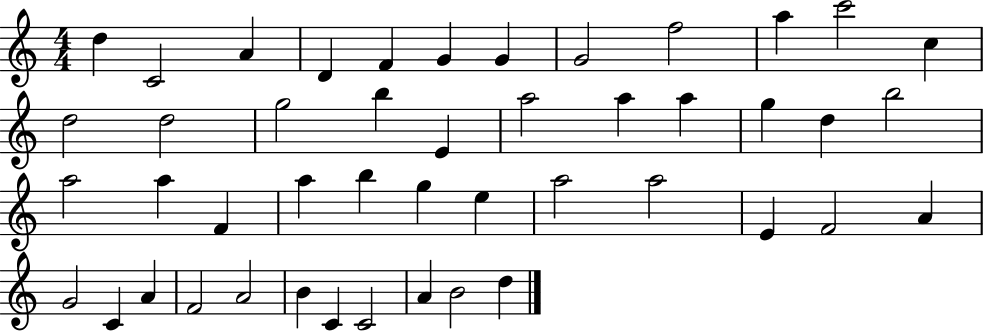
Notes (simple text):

D5/q C4/h A4/q D4/q F4/q G4/q G4/q G4/h F5/h A5/q C6/h C5/q D5/h D5/h G5/h B5/q E4/q A5/h A5/q A5/q G5/q D5/q B5/h A5/h A5/q F4/q A5/q B5/q G5/q E5/q A5/h A5/h E4/q F4/h A4/q G4/h C4/q A4/q F4/h A4/h B4/q C4/q C4/h A4/q B4/h D5/q